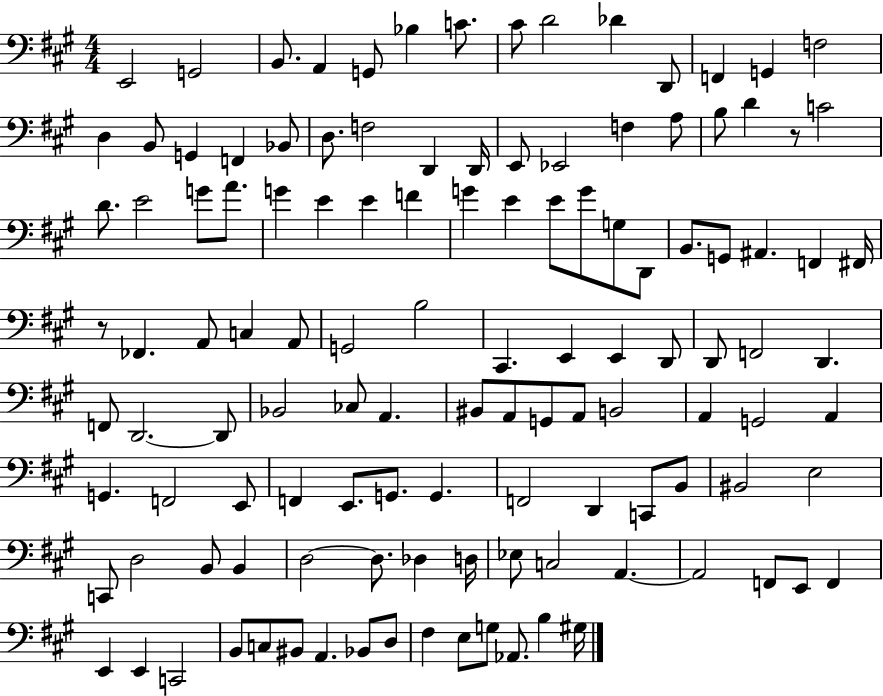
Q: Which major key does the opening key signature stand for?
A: A major